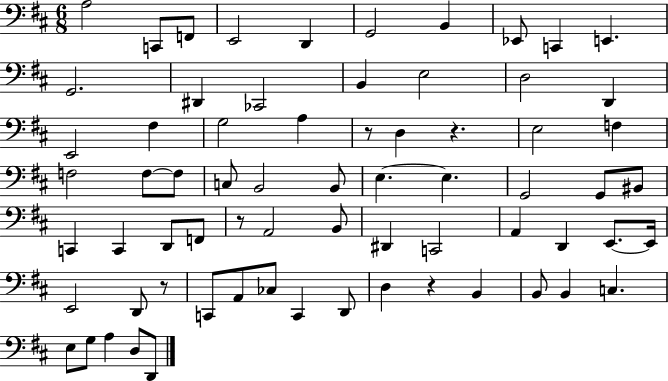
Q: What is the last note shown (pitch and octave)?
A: D2